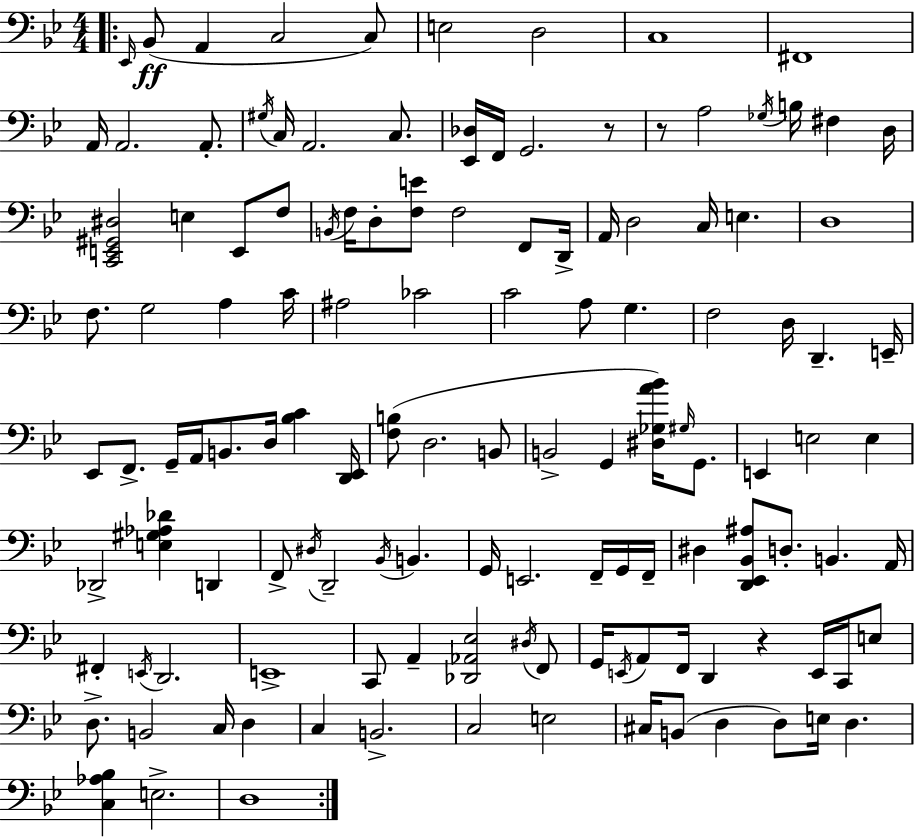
{
  \clef bass
  \numericTimeSignature
  \time 4/4
  \key g \minor
  \repeat volta 2 { \bar ".|:" \grace { ees,16 }(\ff bes,8 a,4 c2 c8) | e2 d2 | c1 | fis,1 | \break a,16 a,2. a,8.-. | \acciaccatura { gis16 } c16 a,2. c8. | <ees, des>16 f,16 g,2. r8 | r8 a2 \acciaccatura { ges16 } b16 fis4 d16 | \break <c, e, gis, dis>2 e4 e,8 f8 | \acciaccatura { b,16 } f16 d8-. <f e'>8 f2 f,8 d,16-> | a,16 d2 c16 e4. | d1 | \break f8. g2 a4 c'16 | ais2 ces'2 | c'2 a8 g4. | f2 d16 d,4.-- e,16-- | \break ees,8 f,8.-> g,16-- a,16 b,8. d16 <bes c'>4 <d, ees,>16 | <f b>8( d2. b,8 | b,2-> g,4 <dis ges a' bes'>16) \grace { gis16 } g,8. | e,4 e2 e4 | \break des,2-> <e gis aes des'>4 d,4 | f,8-> \acciaccatura { dis16 } d,2-- \acciaccatura { bes,16 } b,4. | g,16 e,2. f,16-- g,16 f,16-- | dis4 <d, ees, bes, ais>8 d8.-. b,4. a,16 | \break fis,4-. \acciaccatura { e,16 } d,2. | e,1-> | c,8 a,4-- <des, aes, ees>2 \acciaccatura { dis16 } f,8 | g,16 \acciaccatura { e,16 } a,8 f,16 d,4 r4 e,16 c,16 e8 | \break d8.-> b,2 c16 d4 | c4 b,2.-> | c2 e2 | cis16 b,8( d4 d8) e16 d4. | \break <c aes bes>4 e2.-> | d1 | }
}